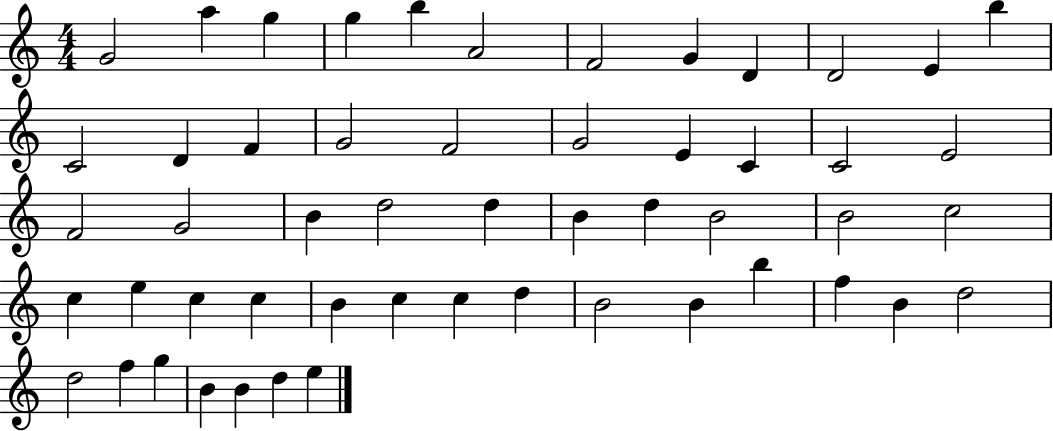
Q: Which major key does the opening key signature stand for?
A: C major